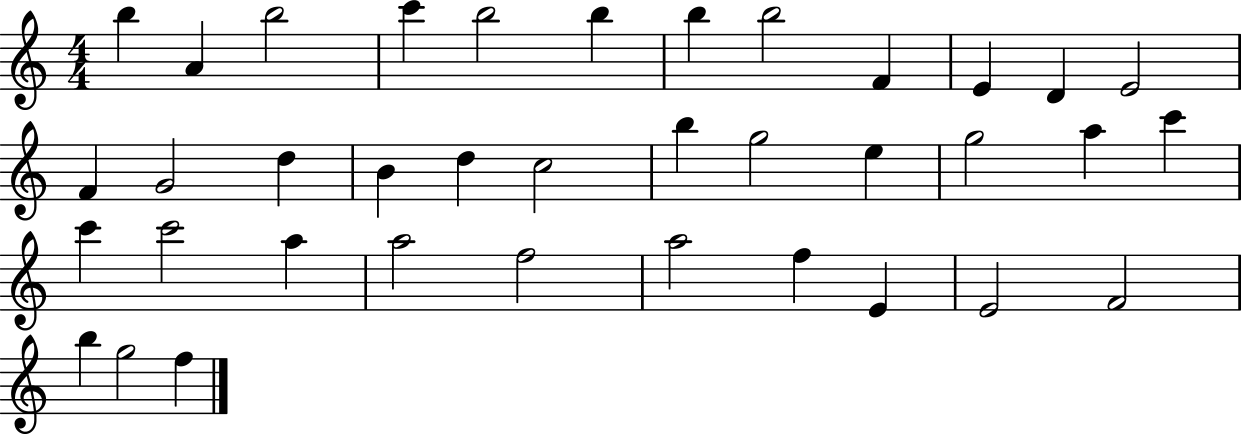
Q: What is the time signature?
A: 4/4